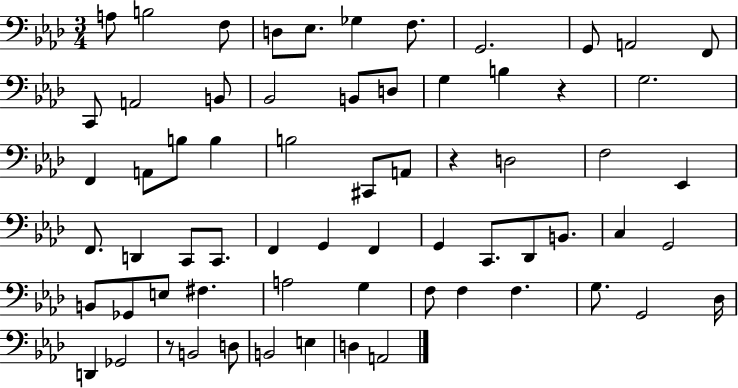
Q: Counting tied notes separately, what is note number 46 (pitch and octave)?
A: E3